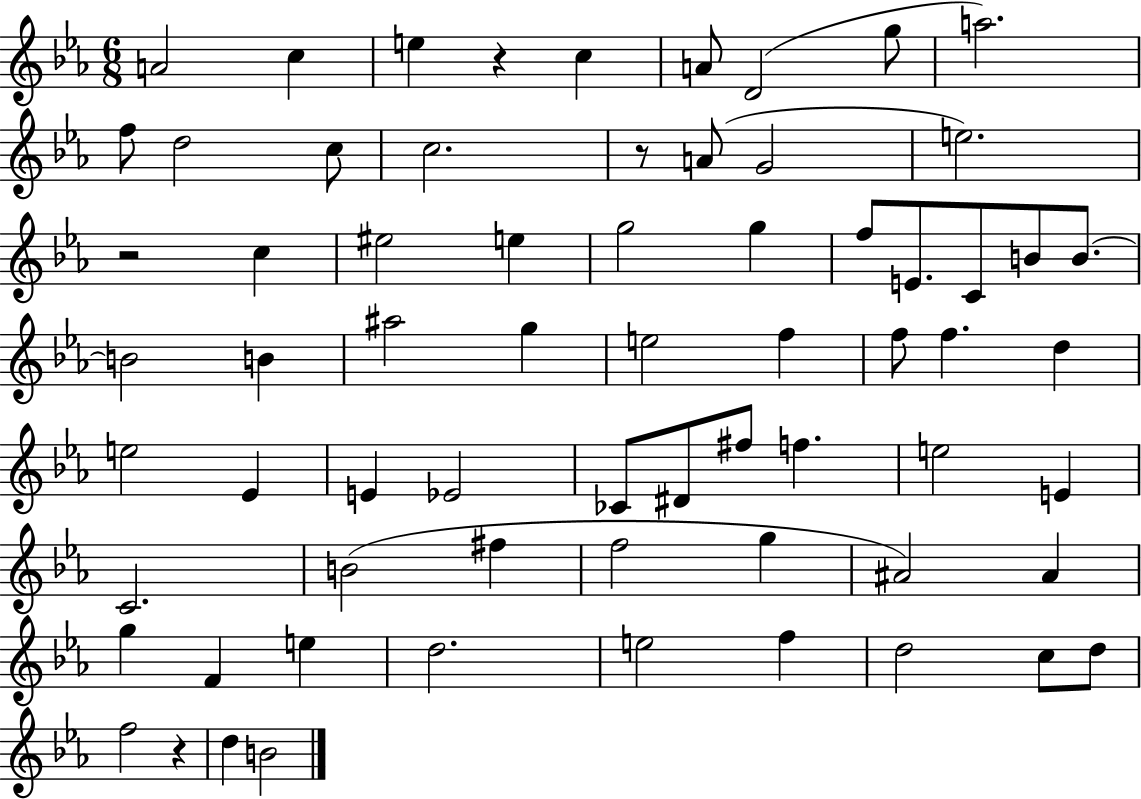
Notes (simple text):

A4/h C5/q E5/q R/q C5/q A4/e D4/h G5/e A5/h. F5/e D5/h C5/e C5/h. R/e A4/e G4/h E5/h. R/h C5/q E#5/h E5/q G5/h G5/q F5/e E4/e. C4/e B4/e B4/e. B4/h B4/q A#5/h G5/q E5/h F5/q F5/e F5/q. D5/q E5/h Eb4/q E4/q Eb4/h Cb4/e D#4/e F#5/e F5/q. E5/h E4/q C4/h. B4/h F#5/q F5/h G5/q A#4/h A#4/q G5/q F4/q E5/q D5/h. E5/h F5/q D5/h C5/e D5/e F5/h R/q D5/q B4/h